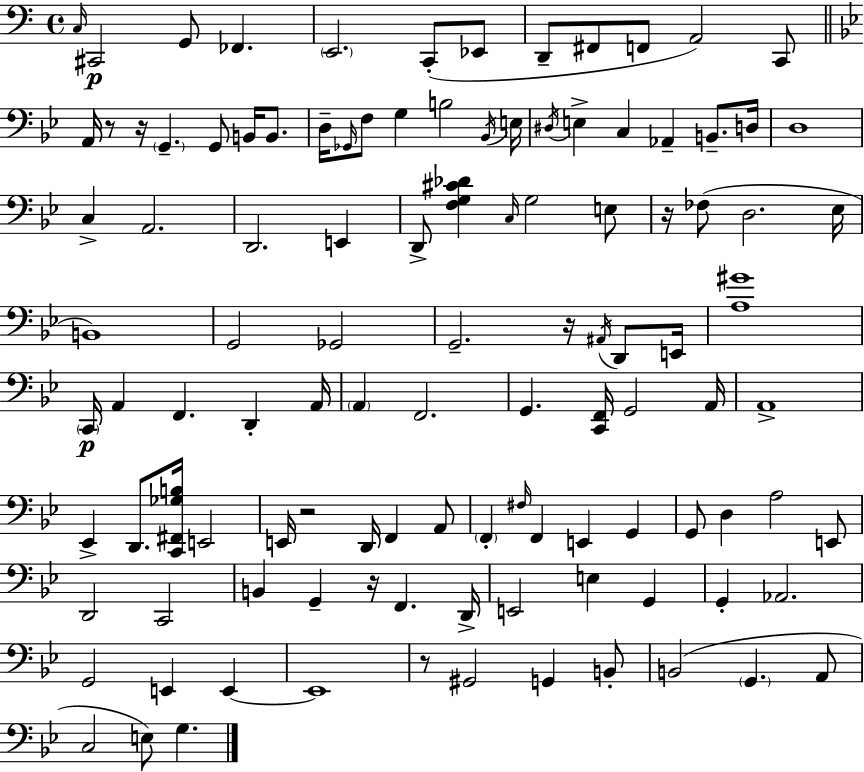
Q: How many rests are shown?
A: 7